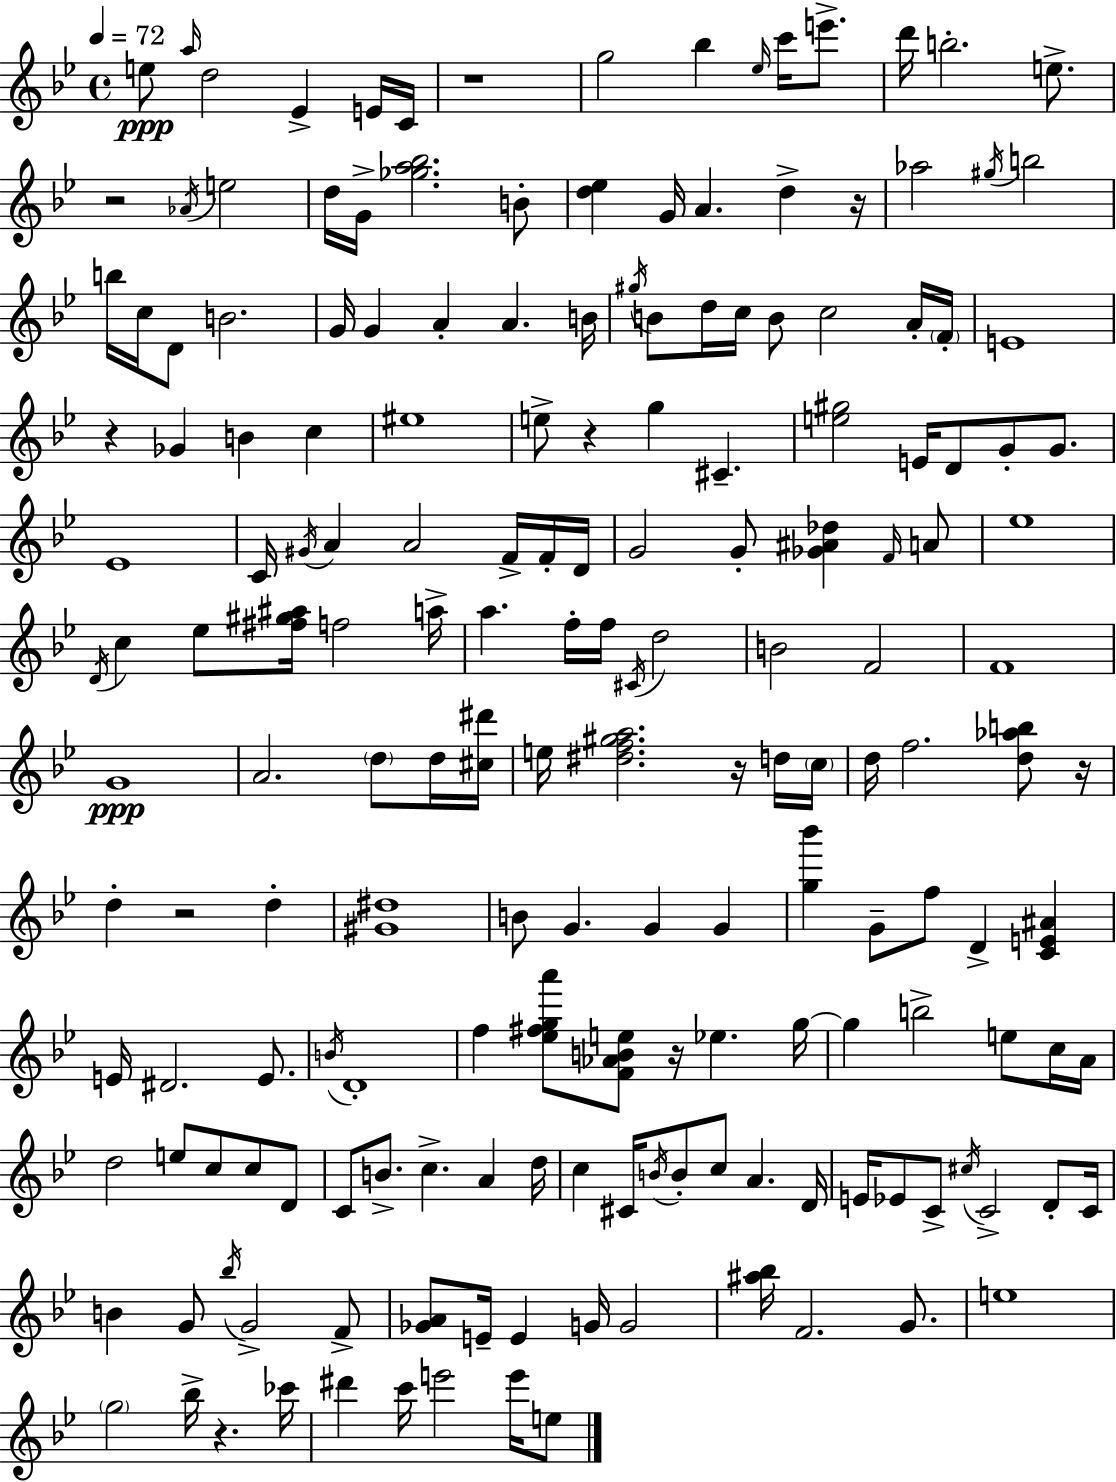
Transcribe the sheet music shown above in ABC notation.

X:1
T:
M:C
L:1/8
Q:1/4=72
K:Gm
!ppp!=e {a/2} d4 !accent!_E2 =E/2 C/2 | z8 | g4 b2 {e/2} c'/2 !accent!=e'3/2 | d'/2 .=b6 !accent!=e3/2 |
z4 {/_A/2} =e4 | d/2 !accent!G/2 [_gab]6 .=B | [de]2 G/2 A3 !accent!d2 z/2 | _a4 {/^g/2} =b4 |
=b/2 c/2 D =B6 | G/2 G2 .A2 A3 =B/2 | {/^g/2} =B d/2 c/2 =B c4 .A/2 .F/2 | =E8 |
z2 _G2 =B2 c2 | ^e8 | !accent!=e z2 g2 !tenuto!^C3 | [=e^g]4 =E/2 D .=G =G3/2 |
E8 | C/2 {/^G/2} A2 A4 !accent!F/2 .F/2 D/2 | G4 .G [_G^A_d]2 {F/2} =A | e8 |
{/D/2} c2 e [^f^g^a]/2 =f4 !accent!=a/2 | a3 .f/2 f/2 {/^C/2} d4 | =B4 F4 | F8 |
!ppp!G8 | A6 d d/2 [^c^d']/2 | =e/2 [^df^ga]6 z/2 =d/2 c/2 | d/2 f6 [d_a=b] z/2 |
.d2 z4 .d2 | [^G^d]8 | =B G3 G2 G2 | [gb']2 !tenuto!G f !accent!D2 [C=E^A]2 |
=E/2 ^D6 =E3/2 | {/=B/2} .D8 | f2 [e^fga'] [=F_A=B=e] z/2 _e3 g/2- | g2 !accent!=b4 =e c/2 A/2 |
d4 =e c c D | C !accent!=B3/2 !accent!c3 A2 d/2 | c2 ^C/2 {/=B/2} .=B =c A3 D/2 | =E/2 _E !accent!C {/^c/2} !accent!=C4 .D =C/2 |
=B2 G {/_b/2} !accent!G4 !accent!F | [_GA] !tenuto!=E/2 =E2 =G/2 =G4 | [^ab]/2 F6 G3/2 | =e8 |
g4 !accent!b/2 z3 _c'/2 | ^d'2 c'/2 =e'4 =e'/2 =e |]